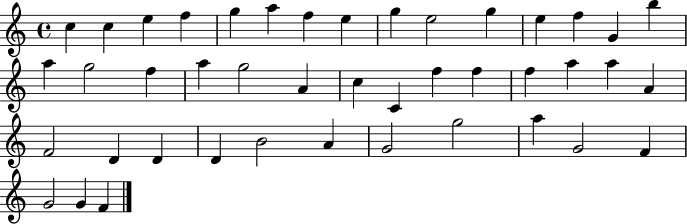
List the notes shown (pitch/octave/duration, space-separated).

C5/q C5/q E5/q F5/q G5/q A5/q F5/q E5/q G5/q E5/h G5/q E5/q F5/q G4/q B5/q A5/q G5/h F5/q A5/q G5/h A4/q C5/q C4/q F5/q F5/q F5/q A5/q A5/q A4/q F4/h D4/q D4/q D4/q B4/h A4/q G4/h G5/h A5/q G4/h F4/q G4/h G4/q F4/q